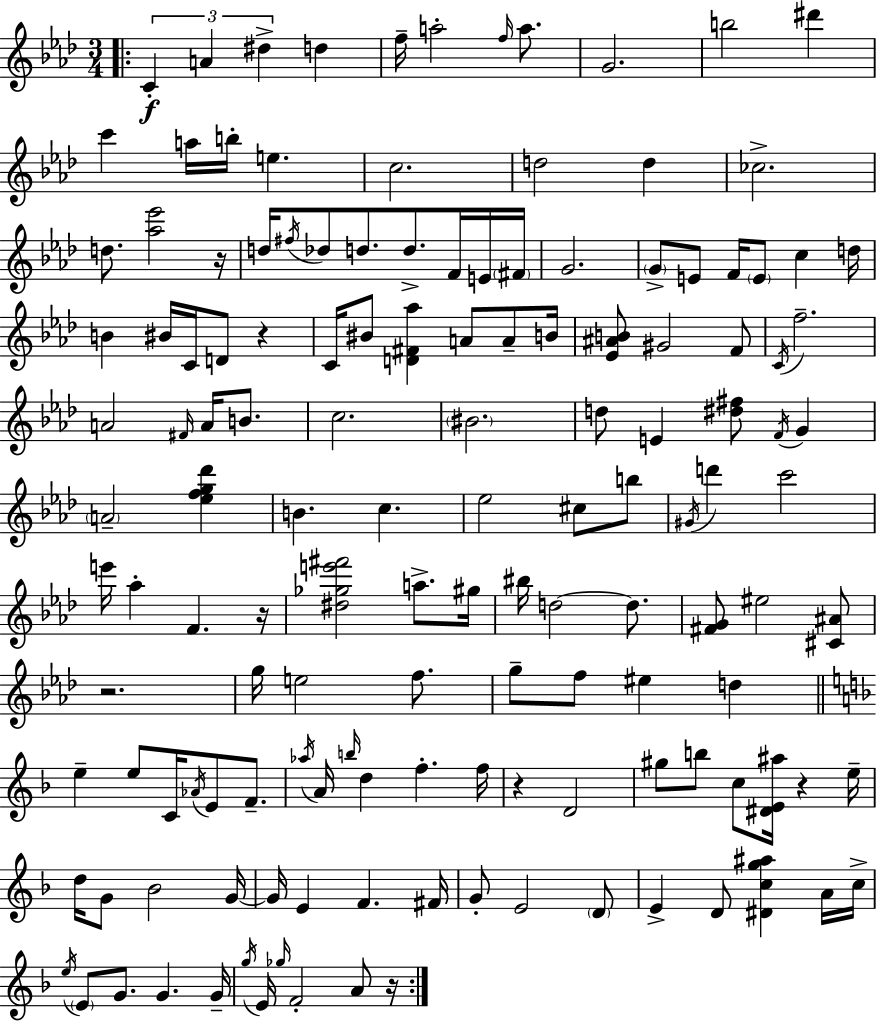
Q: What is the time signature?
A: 3/4